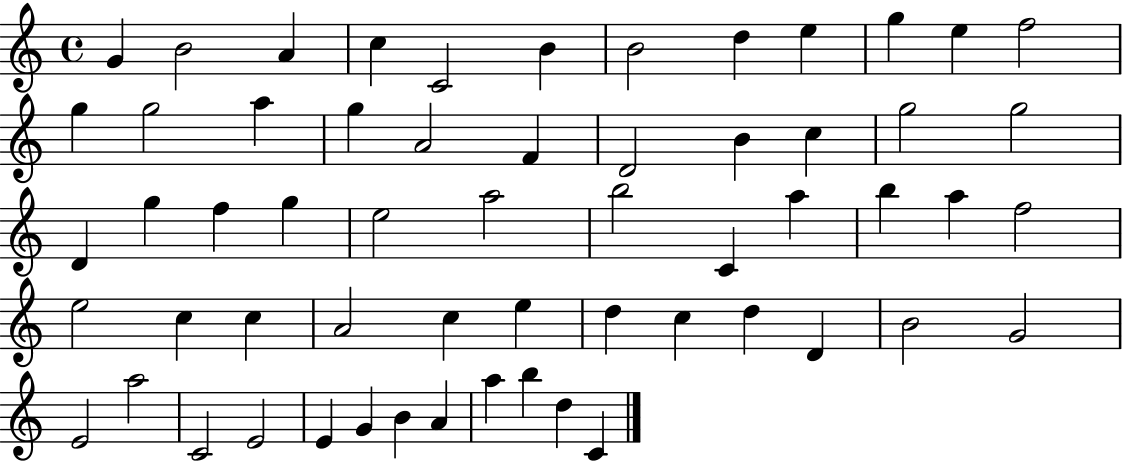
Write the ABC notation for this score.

X:1
T:
M:C
L:1/8
K:C
G2 B4 A2 | c2 C4 B2 | B4 d2 e2 | g2 e2 f4 |
g2 g4 a2 | g2 A4 F2 | D4 B2 c2 | g4 g4 |
D2 g2 f2 g2 | e4 a4 | b4 C2 a2 | b2 a2 f4 |
e4 c2 c2 | A4 c2 e2 | d2 c2 d2 D2 | B4 G4 |
E4 a4 | C4 E4 | E2 G2 B2 A2 | a2 b2 d2 C2 |]